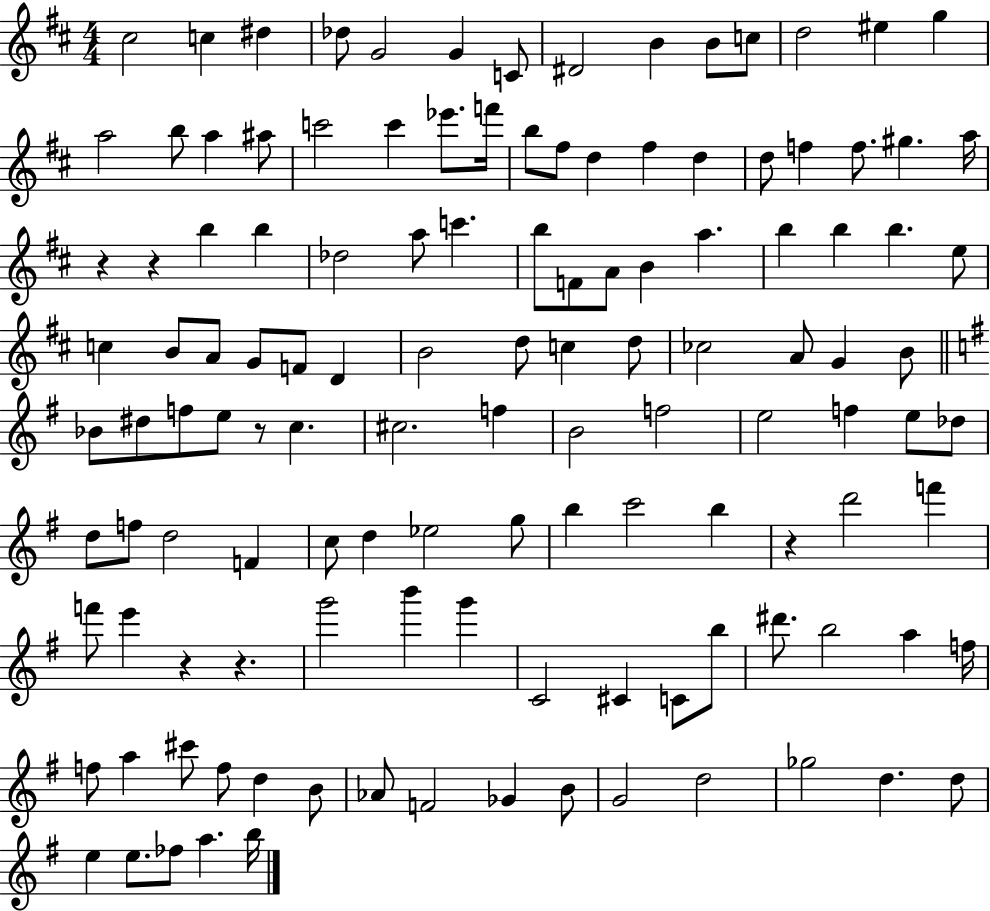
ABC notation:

X:1
T:
M:4/4
L:1/8
K:D
c4 =c2 ^d2 | _d G4 G2 =C | ^D4 B2 B =c | d4 ^e2 g2 |
a4 b a2 ^a | =c'4 =c'2 _e'3/2 =f'/2 | b f d2 f2 d2 | d =f2 =f3/2 ^g3 a/2 |
z2 z2 b2 b2 | _d4 a =c'3 | b =F A B2 a3 | b2 b2 b3 e |
=c2 B A G =F D2 | B4 d =c2 d | _c4 A G2 B ||
K:Em
_B ^d =f e z c3 | ^c6 =f2 | B4 =f4 | e4 =f2 e _d |
d =f d4 =F2 | c d2 _e4 g | b2 c'4 b2 | z2 d'4 =f'2 |
=f' e'2 z2 z3 | g'4 b'2 g'2 | C4 ^C2 =C b | ^d'3/2 b4 a2 =f/2 |
=f a2 ^c' =f d2 B | _A =F4 _G2 B | G4 d4 | _g4 d3 d |
e2 e3/2 _f a3 b/2 |]